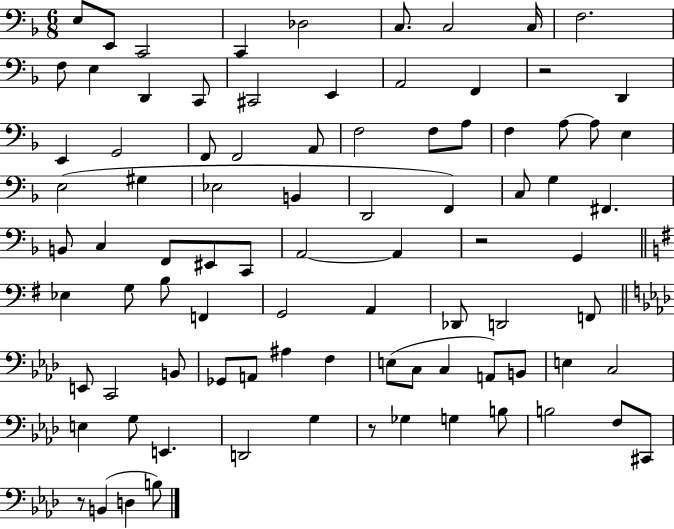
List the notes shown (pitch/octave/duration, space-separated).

E3/e E2/e C2/h C2/q Db3/h C3/e. C3/h C3/s F3/h. F3/e E3/q D2/q C2/e C#2/h E2/q A2/h F2/q R/h D2/q E2/q G2/h F2/e F2/h A2/e F3/h F3/e A3/e F3/q A3/e A3/e E3/q E3/h G#3/q Eb3/h B2/q D2/h F2/q C3/e G3/q F#2/q. B2/e C3/q F2/e E#2/e C2/e A2/h A2/q R/h G2/q Eb3/q G3/e B3/e F2/q G2/h A2/q Db2/e D2/h F2/e E2/e C2/h B2/e Gb2/e A2/e A#3/q F3/q E3/e C3/e C3/q A2/e B2/e E3/q C3/h E3/q G3/e E2/q. D2/h G3/q R/e Gb3/q G3/q B3/e B3/h F3/e C#2/e R/e B2/q D3/q B3/e